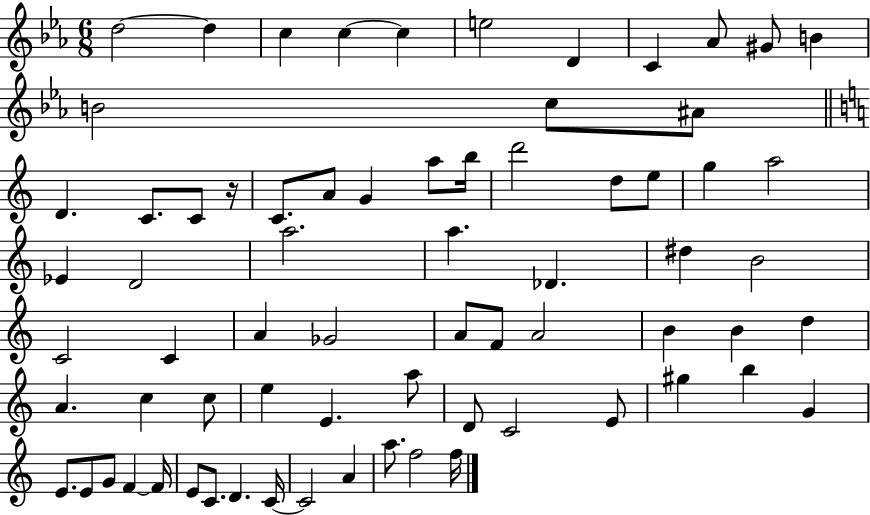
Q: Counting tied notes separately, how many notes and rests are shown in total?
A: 71